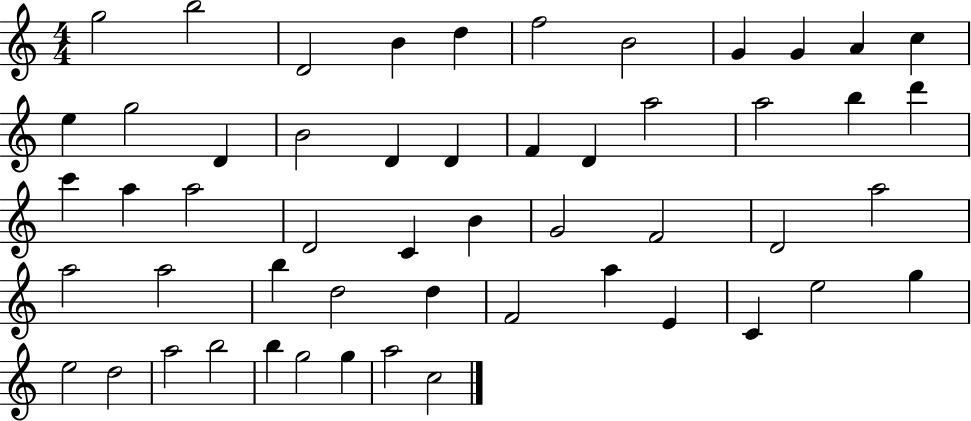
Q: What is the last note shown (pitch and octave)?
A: C5